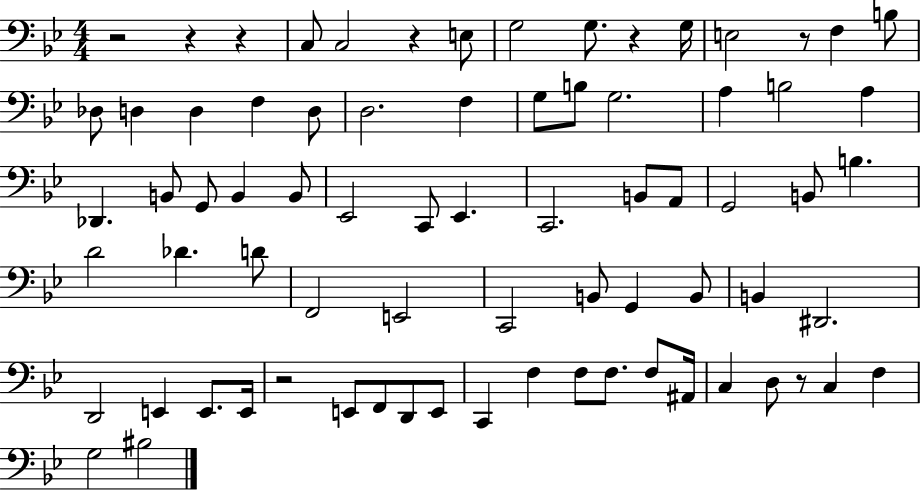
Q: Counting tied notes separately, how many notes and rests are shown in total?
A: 75